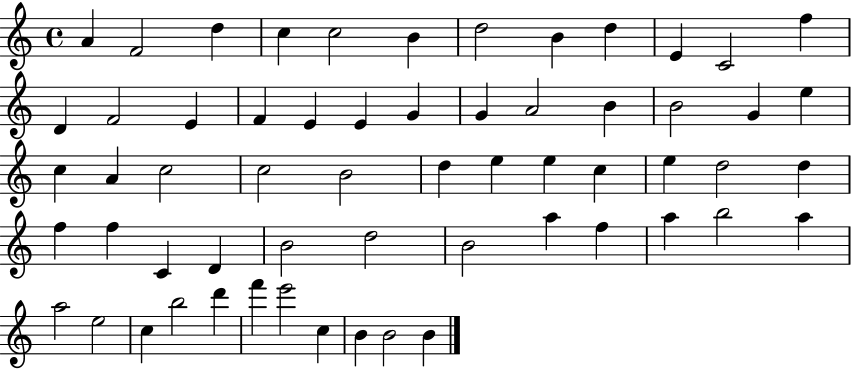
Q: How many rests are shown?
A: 0